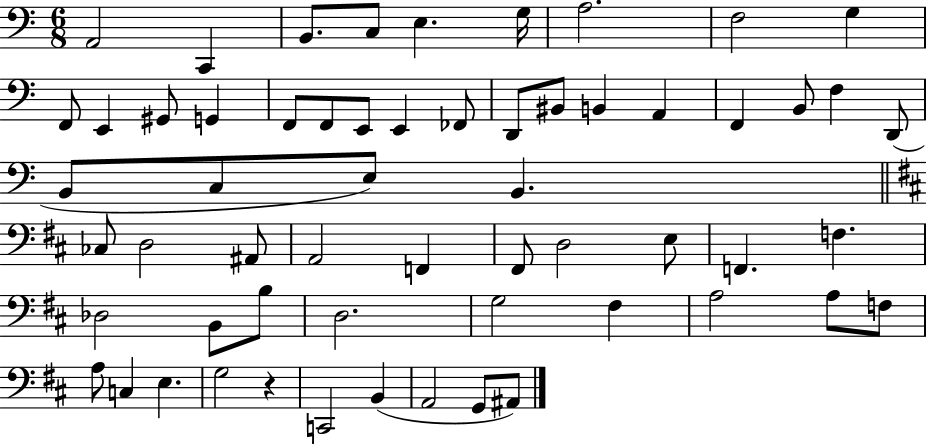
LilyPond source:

{
  \clef bass
  \numericTimeSignature
  \time 6/8
  \key c \major
  a,2 c,4 | b,8. c8 e4. g16 | a2. | f2 g4 | \break f,8 e,4 gis,8 g,4 | f,8 f,8 e,8 e,4 fes,8 | d,8 bis,8 b,4 a,4 | f,4 b,8 f4 d,8( | \break b,8 c8 e8) b,4. | \bar "||" \break \key d \major ces8 d2 ais,8 | a,2 f,4 | fis,8 d2 e8 | f,4. f4. | \break des2 b,8 b8 | d2. | g2 fis4 | a2 a8 f8 | \break a8 c4 e4. | g2 r4 | c,2 b,4( | a,2 g,8 ais,8) | \break \bar "|."
}